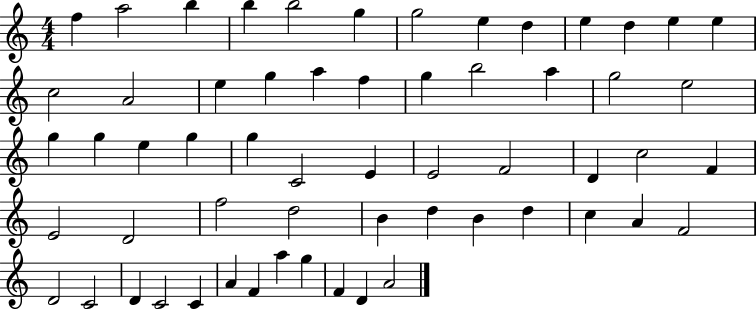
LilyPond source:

{
  \clef treble
  \numericTimeSignature
  \time 4/4
  \key c \major
  f''4 a''2 b''4 | b''4 b''2 g''4 | g''2 e''4 d''4 | e''4 d''4 e''4 e''4 | \break c''2 a'2 | e''4 g''4 a''4 f''4 | g''4 b''2 a''4 | g''2 e''2 | \break g''4 g''4 e''4 g''4 | g''4 c'2 e'4 | e'2 f'2 | d'4 c''2 f'4 | \break e'2 d'2 | f''2 d''2 | b'4 d''4 b'4 d''4 | c''4 a'4 f'2 | \break d'2 c'2 | d'4 c'2 c'4 | a'4 f'4 a''4 g''4 | f'4 d'4 a'2 | \break \bar "|."
}